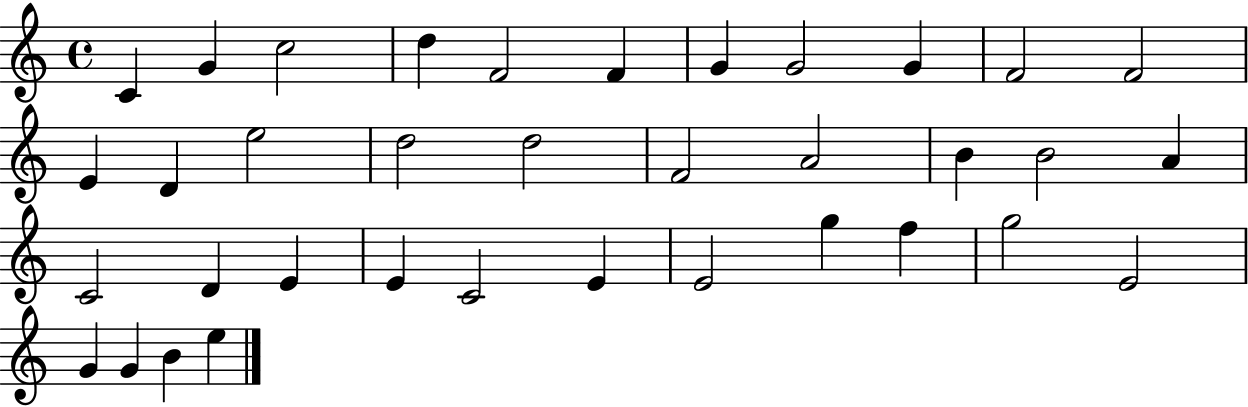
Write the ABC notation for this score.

X:1
T:
M:C
L:1/8
K:C
C2 G2 c4 | d2 F4 F2 | G2 G4 G2 | F4 F4 |
E2 D2 e4 | d4 d4 | F4 A4 | B2 B4 A2 |
C4 D2 E2 | E2 C4 E2 | E4 g2 f2 | g4 E4 |
G2 G2 B2 e2 |]